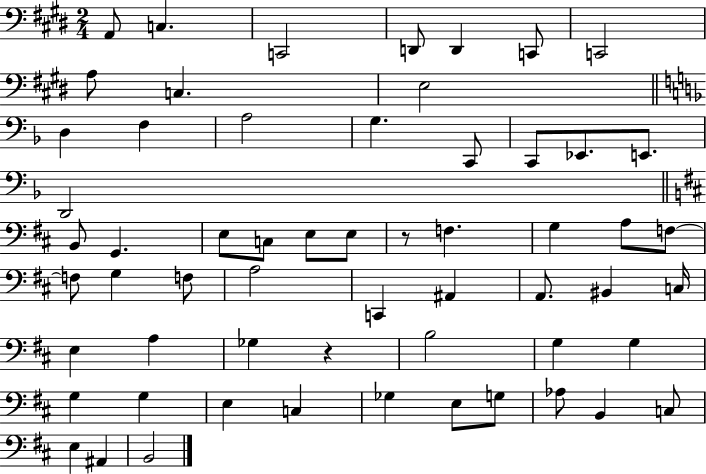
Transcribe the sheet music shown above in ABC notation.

X:1
T:
M:2/4
L:1/8
K:E clef=bass
A,, =C,3 | =C,,4 | =D,, =D,,2 =C,, | =C,,4 |
A, =C,3 | E,4 ||
K:F clef=bass
D,2 F,2 | A,4 | G,3 C,, | C,, _E,,3/2 =E,,3/2 |
D,,4 ||
K:D clef=bass
B,, G,,3 | E, =C, E, E, | z =F,3 | G,2 A, =F,- |
=F, G,2 =F, | A,4 | =C,,2 ^A,,2 | A,,3/2 ^B,,2 =C,/2 |
E,2 A,2 | _G,2 z2 | B,4 | G,2 G,2 |
G,2 G,2 | E,2 =C,2 | _G,2 E, =G, | _A, B,,2 =C, |
E,2 ^A,,2 | B,,4 |]